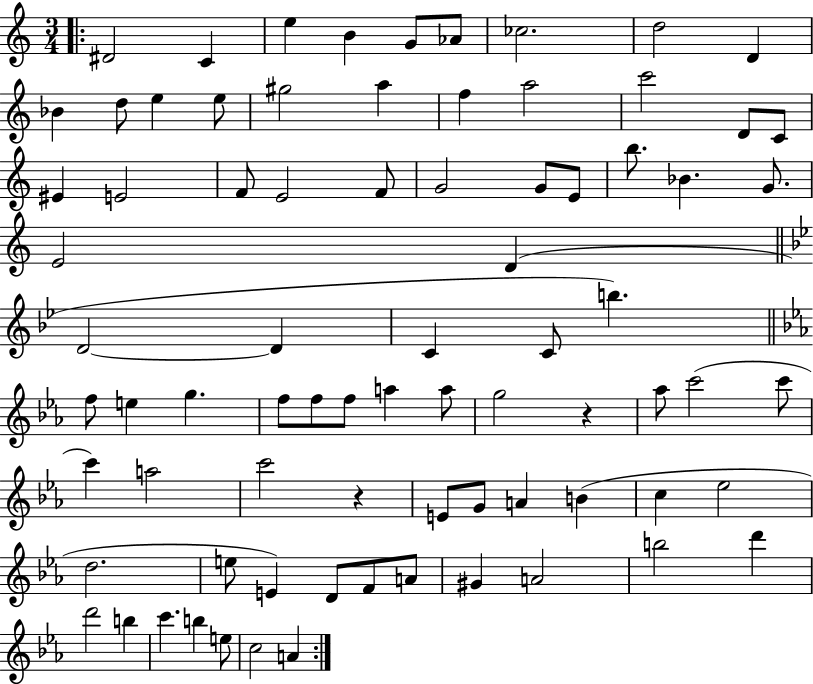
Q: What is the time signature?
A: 3/4